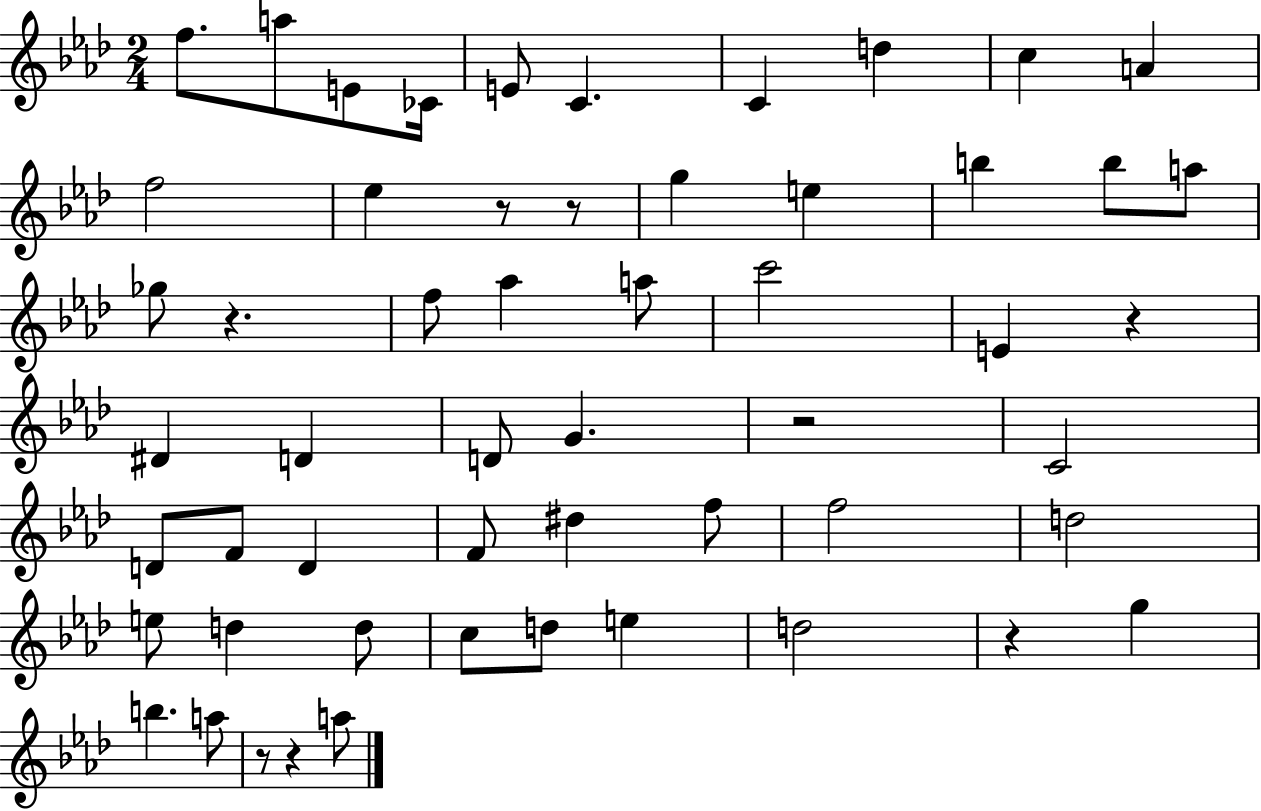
{
  \clef treble
  \numericTimeSignature
  \time 2/4
  \key aes \major
  f''8. a''8 e'8 ces'16 | e'8 c'4. | c'4 d''4 | c''4 a'4 | \break f''2 | ees''4 r8 r8 | g''4 e''4 | b''4 b''8 a''8 | \break ges''8 r4. | f''8 aes''4 a''8 | c'''2 | e'4 r4 | \break dis'4 d'4 | d'8 g'4. | r2 | c'2 | \break d'8 f'8 d'4 | f'8 dis''4 f''8 | f''2 | d''2 | \break e''8 d''4 d''8 | c''8 d''8 e''4 | d''2 | r4 g''4 | \break b''4. a''8 | r8 r4 a''8 | \bar "|."
}